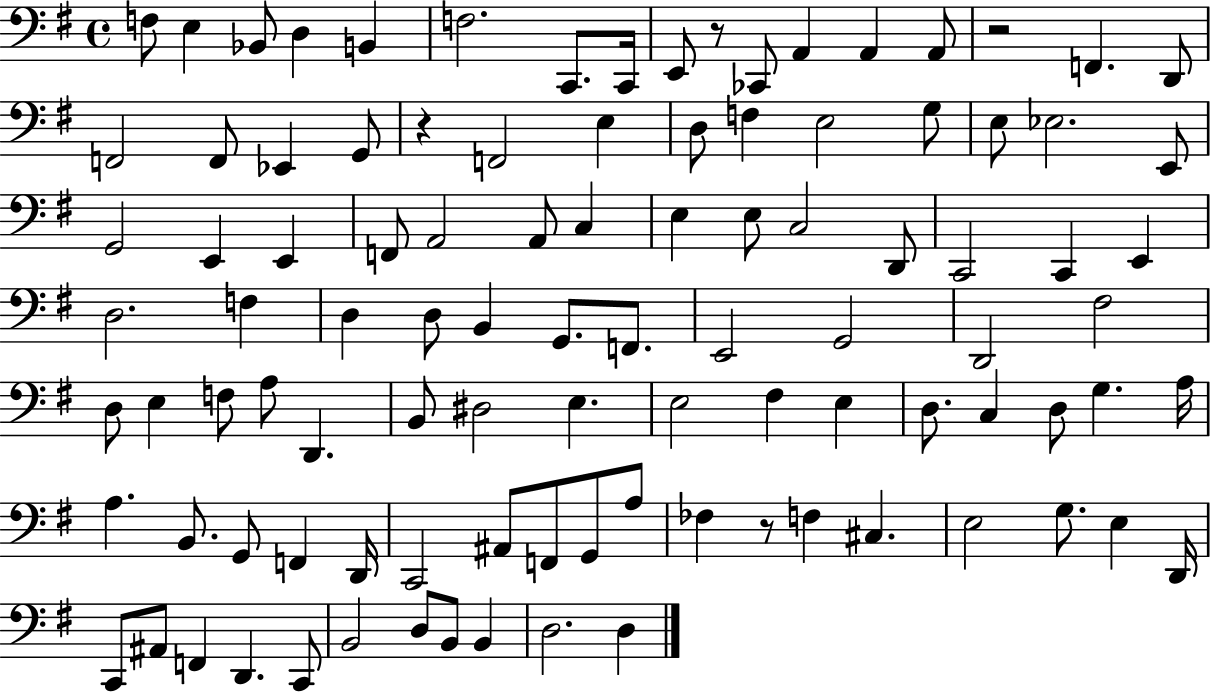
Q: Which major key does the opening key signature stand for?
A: G major